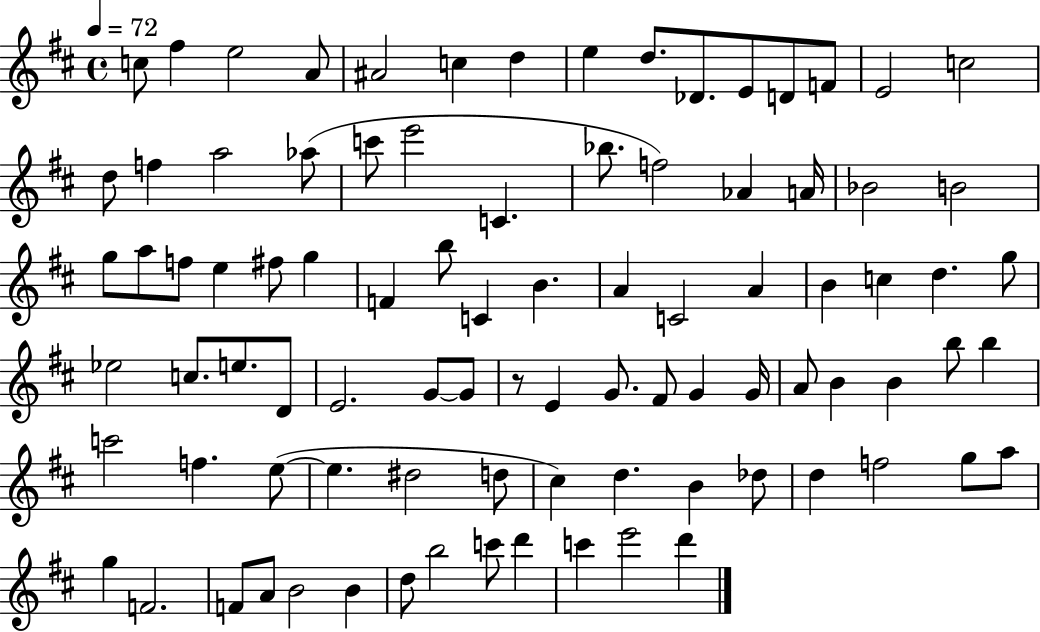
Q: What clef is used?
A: treble